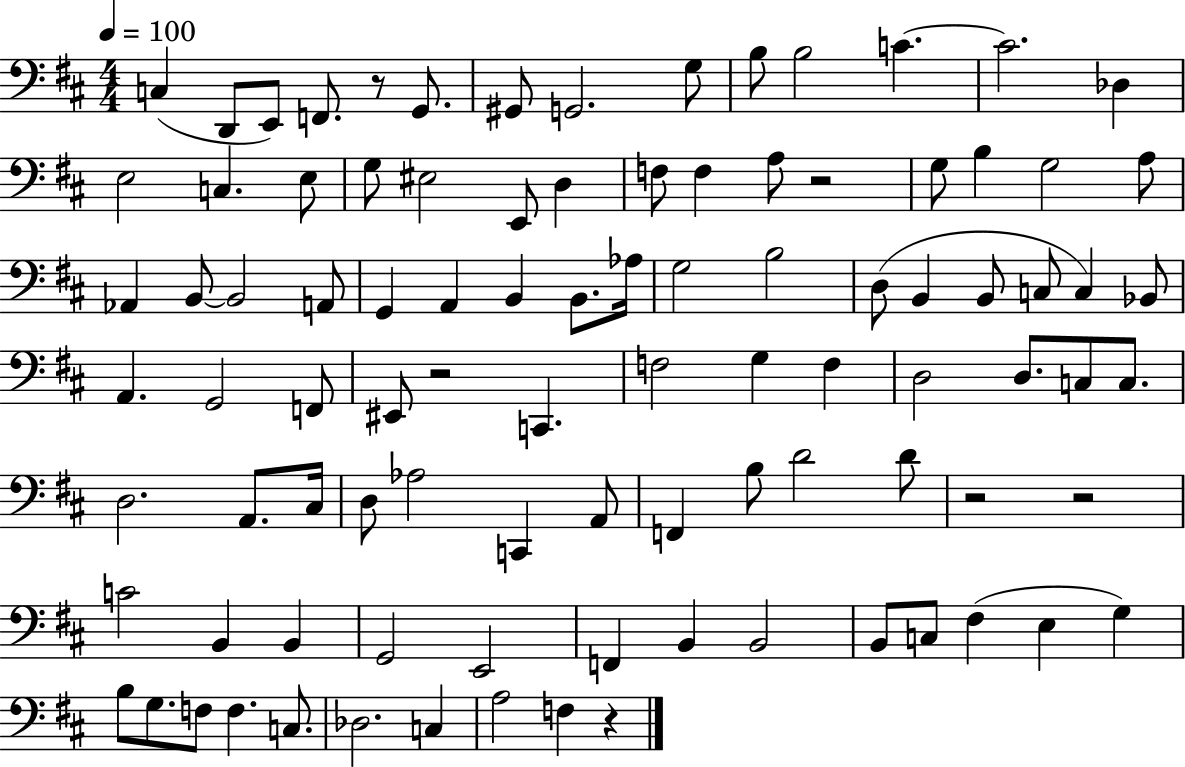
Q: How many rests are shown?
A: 6